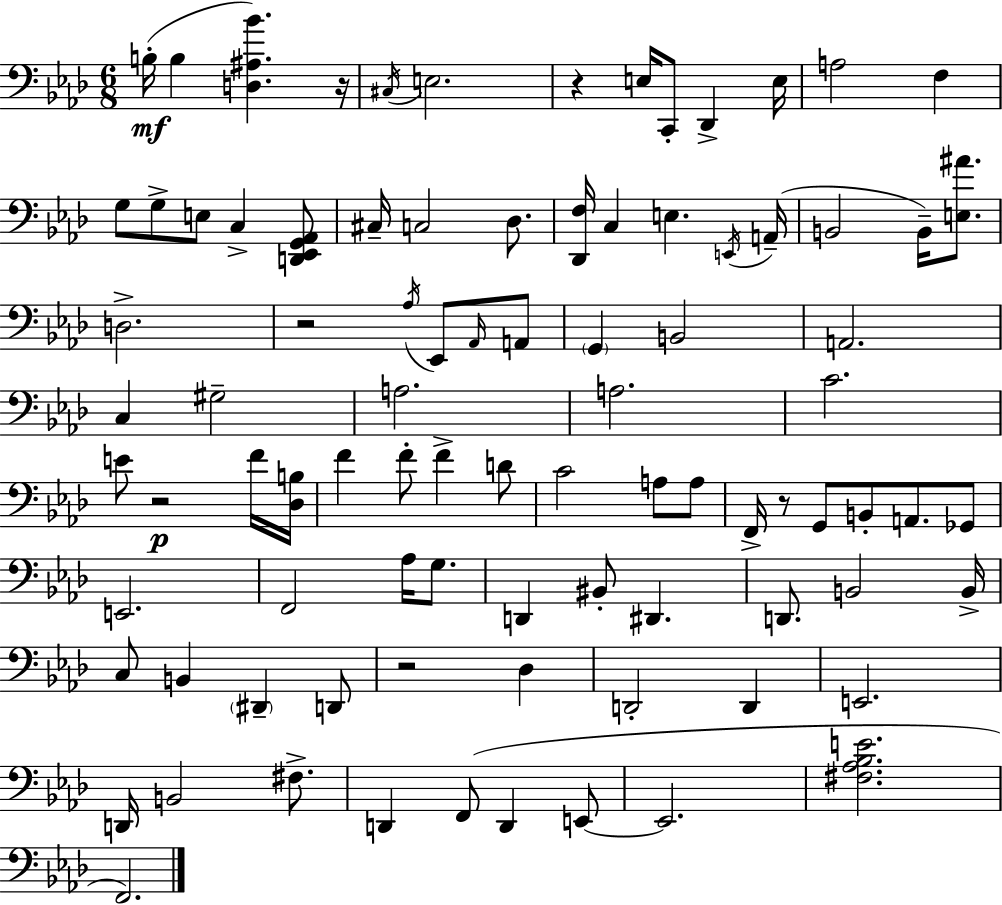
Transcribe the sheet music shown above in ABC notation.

X:1
T:
M:6/8
L:1/8
K:Ab clef=bass
(!mf!.=B,/2 =B,2 [=D,^A,_B]3) z/2 | {/^C,/2} =E,6 | z2 =E,/2 .C,, !accent!D,,2 =E,/2 | =A,4 F,2 |
G, !accent!G, =E, !accent!C,2 [=D,,_E,,G,,A,,] | !tenuto!^C,/2 =C,4 D,3/2 | [D,,F,]/2 C,2 =E,3 {/=E,,/2} (!tenuto!=A,,/2 | =B,,4 !tenuto!=B,,/2) [=E,^A]3/2 |
!accent!=D,6 | z4 {/A,/2} E,, {A,,/2} =A,, | G,,2 =B,,4 | =A,,6 |
C,2 !tenuto!^G,4 | =A,6 | =A,6 | C6 |
=E !p!z4 F/2 [D,=B,]/2 | F2 .F !accent!F2 =D | C4 =A, =A, | !accent!F,,/2 z G,, .=B,, =A,,3/2 _G,, |
=E,,6 | F,,4 A,/2 G,3/2 | =D,,2 .^B,, ^D,,3 | =D,,3/2 =B,,4 !accent!=B,,/2 |
C, =B,,2 !tenuto!^D,,2 =D,, | z4 D,2 | .=D,,4 =D,,2 | =E,,6 |
=D,,/2 =B,,4 !accent!^F,3/2 | =D,,2 (F,, =D,,2 =E,,- | =E,,6 | [^F,A,B,=E]6 |
F,,6) |]